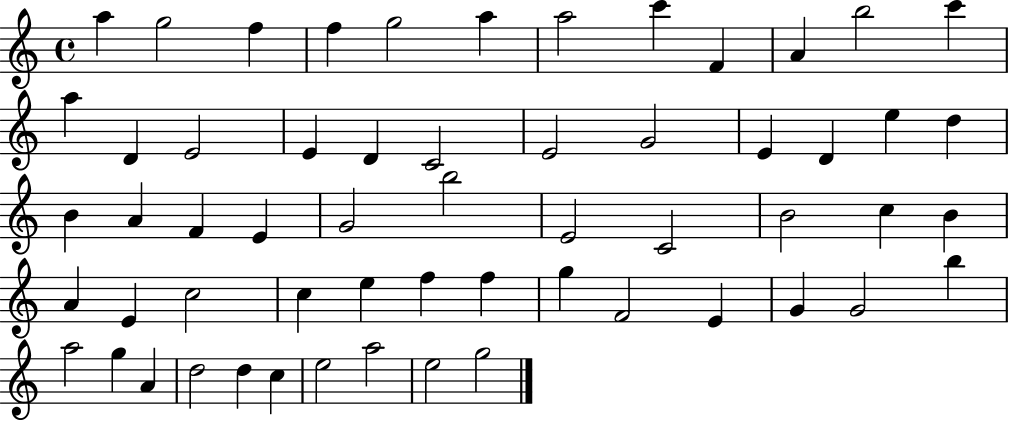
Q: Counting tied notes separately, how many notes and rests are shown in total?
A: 58